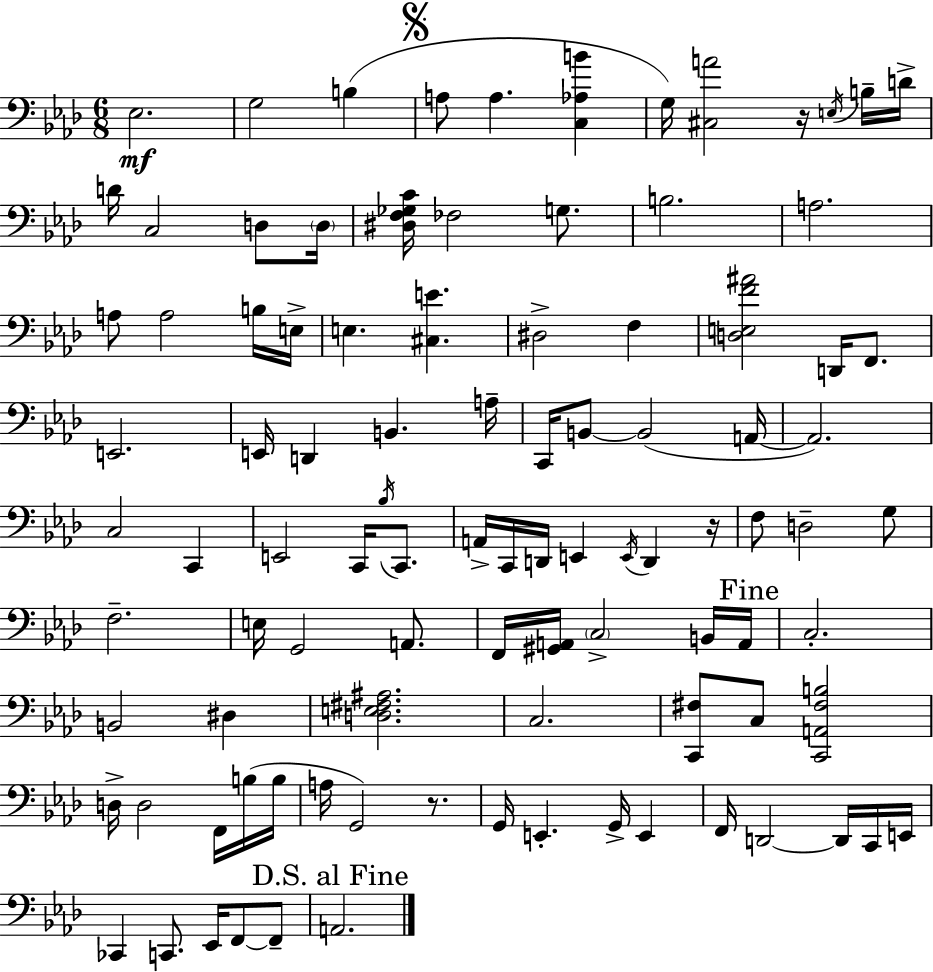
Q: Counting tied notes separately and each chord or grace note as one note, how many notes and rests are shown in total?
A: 98